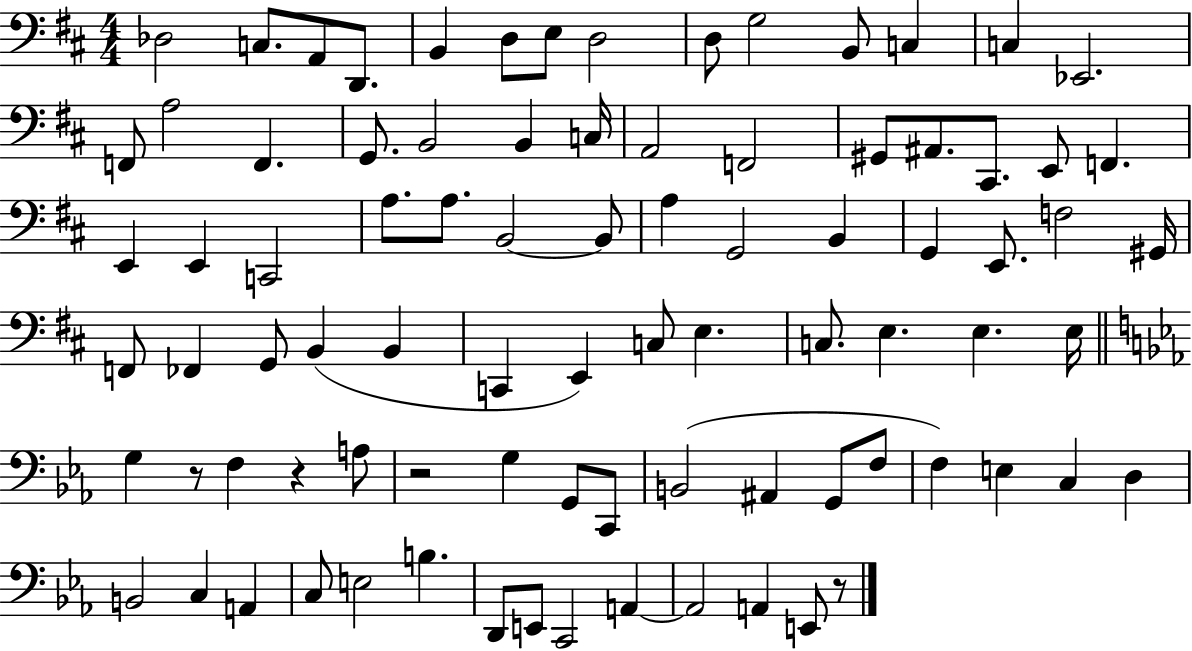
X:1
T:
M:4/4
L:1/8
K:D clef=bass
_D,4 =C,3/2 A,, =D,,3/2 | B,,2 D, E, D,4 | D, G,4 B,, =C,2 | =C,2 _E,,6 |
=F,, A,4 =F,,3 | G,,3/2 B,,4 B,,2 =C,/2 | A,,4 =F,,4 | ^G,, ^A,,3/2 C,,3/2 E,, =F,,3 |
E,,2 E,,2 =C,,4 | A,3/2 A,3/2 B,,4- B,, | A,2 G,,4 B,,2 | G,,2 E,,3/2 =F,4 ^G,,/2 |
=F,, _F,,2 G,, (B,,2 B,,2 | =C,,2 E,,2) =C, E,3 | =C,3/2 E,3 E,3 E,/2 ||
K:Eb clef=bass
G,2 z F,2 z2 =A, | z4 G,2 G,, C,, | (=B,,4 ^A,,2 G,, F, | F,2) =E,2 C,2 D,2 |
=B,,4 C,2 =A,,2 | C, =E,4 =B,3 | D,, =E,, C,,4 =A,,2- | =A,,4 =A,,2 =E,, z |]